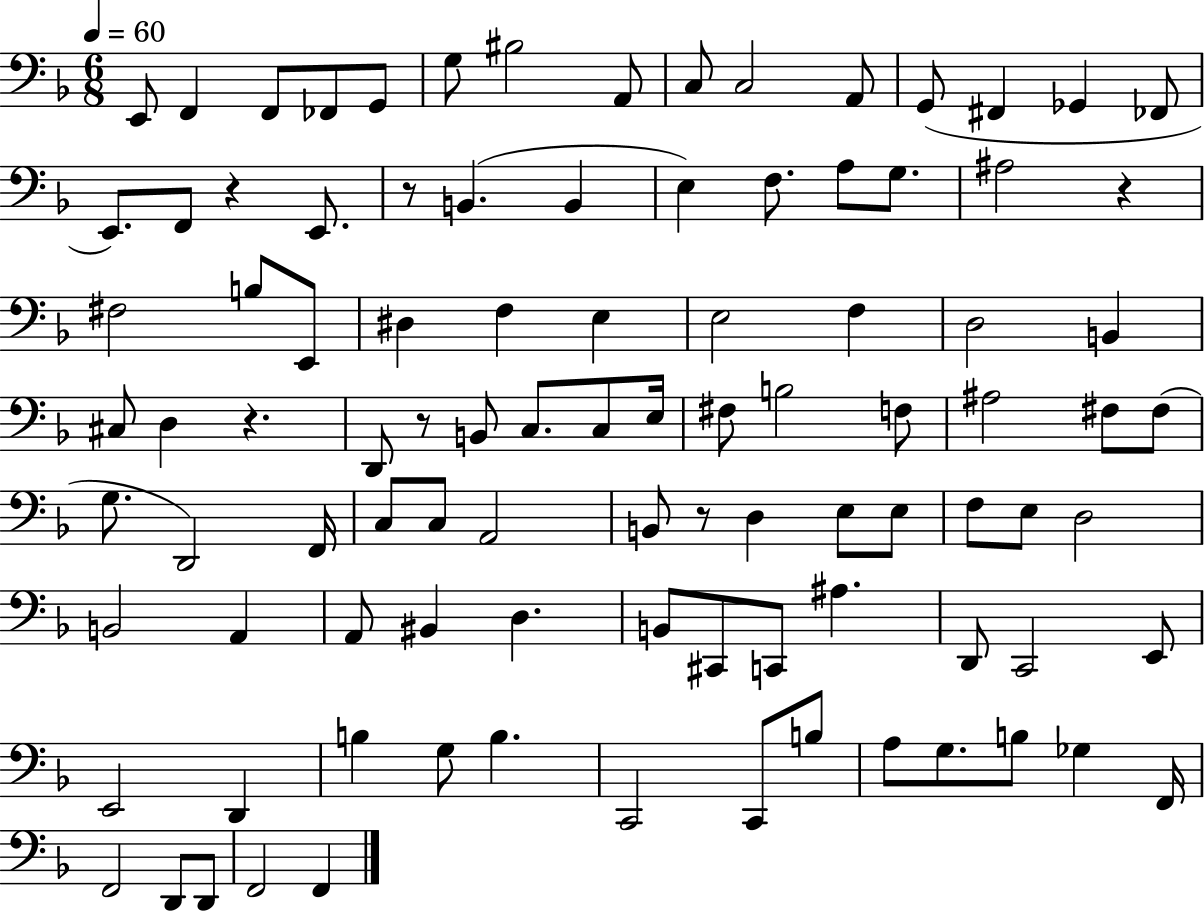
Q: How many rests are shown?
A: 6